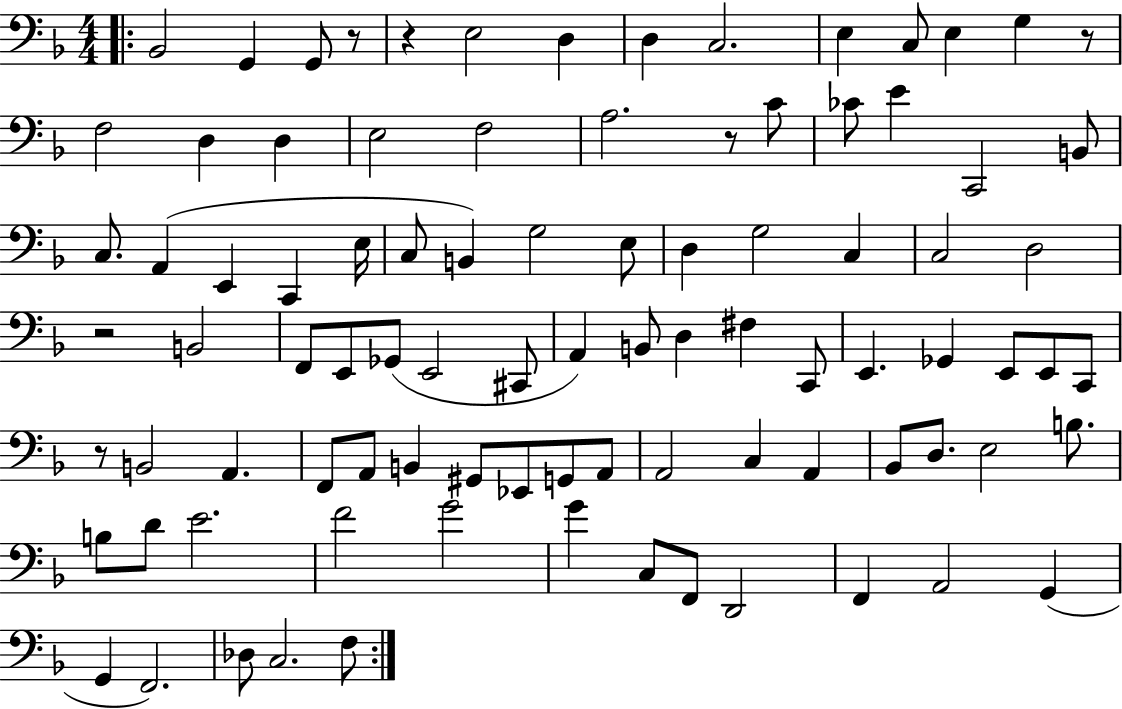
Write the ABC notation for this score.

X:1
T:
M:4/4
L:1/8
K:F clef=bass
|: B,,4 G,,2 G,, z | z2 E,4 D,2 | D,2 C,6 | E,2 C, E,2 G,2 z |
F,4 D,2 D,2 | E,4 F,4 | A,6 z C | _C E2 =C,,4 =B,, |
C,3/2 (A,,2 E,,2 C,,2 E,/2 | C, =B,,2) G,4 E, | D,2 G,4 C,2 | C,4 D,4 |
z4 =B,,4 | F,, E,, (_G,, E,,4 ^C,, | A,,2) =B,, D,2 ^F,2 C,, | E,,3 _G,,2 E,, E,, C,, |
z =B,,4 A,,3 | F,, A,, =B,,2 ^G,, _E,, =G,, A,, | A,,4 C,2 A,,2 | B,, D,3/2 E,4 =B,3/2 |
=B, D E6 | F4 G4 | G2 C, F,, D,,4 | F,,2 A,,4 (G,,2 |
G,,2 F,,6) | _D, C,6 F, :|